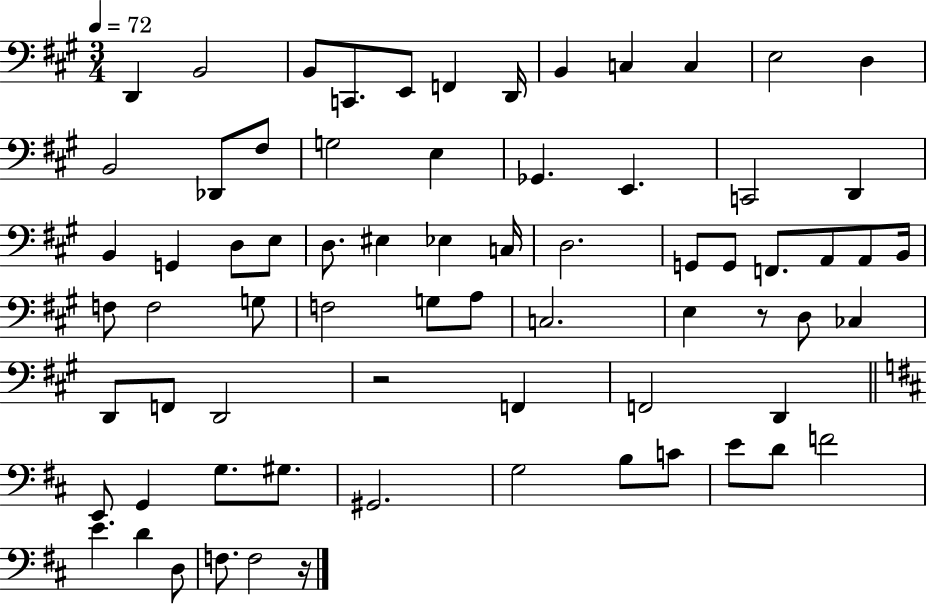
{
  \clef bass
  \numericTimeSignature
  \time 3/4
  \key a \major
  \tempo 4 = 72
  d,4 b,2 | b,8 c,8. e,8 f,4 d,16 | b,4 c4 c4 | e2 d4 | \break b,2 des,8 fis8 | g2 e4 | ges,4. e,4. | c,2 d,4 | \break b,4 g,4 d8 e8 | d8. eis4 ees4 c16 | d2. | g,8 g,8 f,8. a,8 a,8 b,16 | \break f8 f2 g8 | f2 g8 a8 | c2. | e4 r8 d8 ces4 | \break d,8 f,8 d,2 | r2 f,4 | f,2 d,4 | \bar "||" \break \key d \major e,8 g,4 g8. gis8. | gis,2. | g2 b8 c'8 | e'8 d'8 f'2 | \break e'4. d'4 d8 | f8. f2 r16 | \bar "|."
}